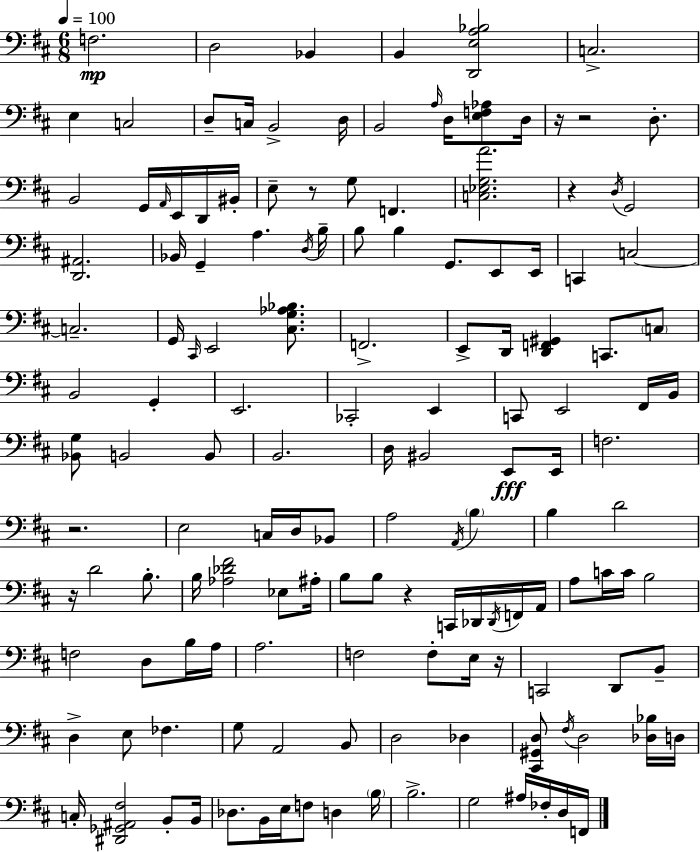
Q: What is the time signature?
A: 6/8